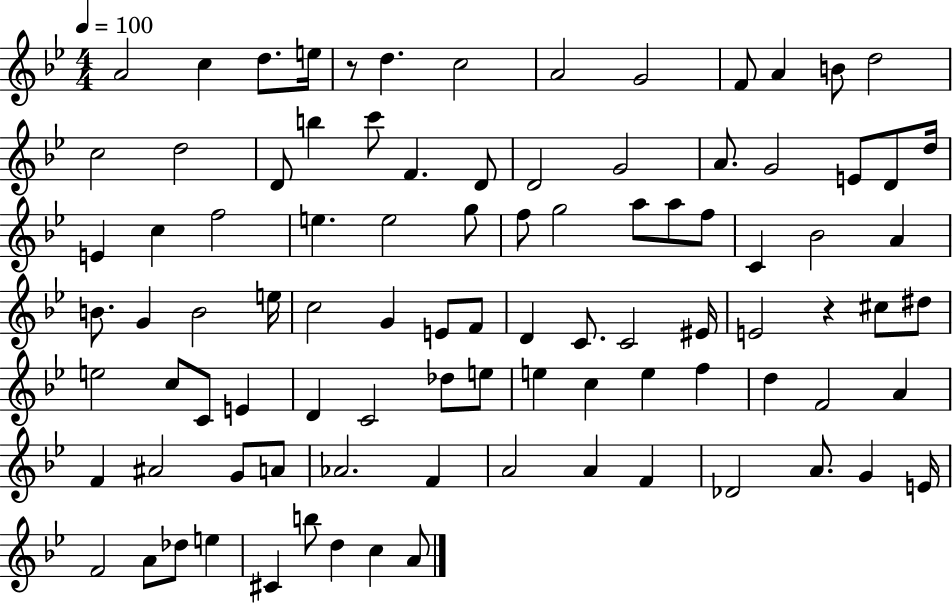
X:1
T:
M:4/4
L:1/8
Q:1/4=100
K:Bb
A4 c2 d3/2 =e/2 | z d3 c4 | A4 G4 | F A2 =B d4 |
c4 d4 | D =b2 c' F3 D | D4 G4 | A3/2 G4 =E D d/2 |
=E2 c2 f4 | =e3 =e4 g | f g4 a a f | C2 B4 A2 |
=B3/2 G2 =B4 =e/2 | c4 G2 =E F | D2 C3/2 C4 ^E/2 | =E4 z2 ^c ^d |
=e4 c C =E2 | D2 C4 _d =e | =e2 c2 =e2 f2 | d2 F4 A2 |
F2 ^A4 G =A | _A6 F2 | A4 A2 F2 | _D4 A3/2 G2 =E/2 |
F4 A _d =e2 | ^C2 =b d2 =c2 A |]